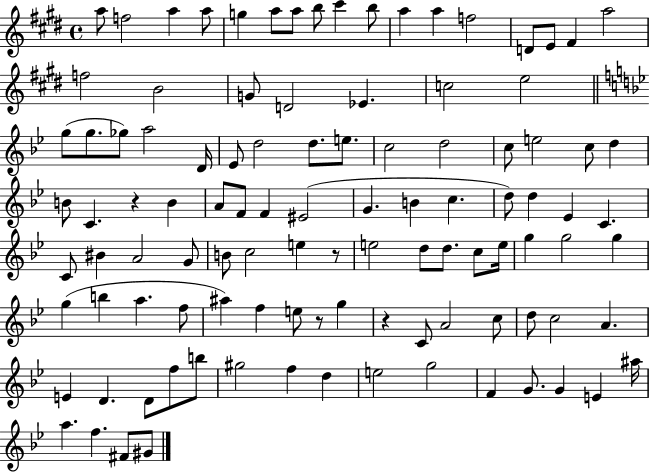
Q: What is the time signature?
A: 4/4